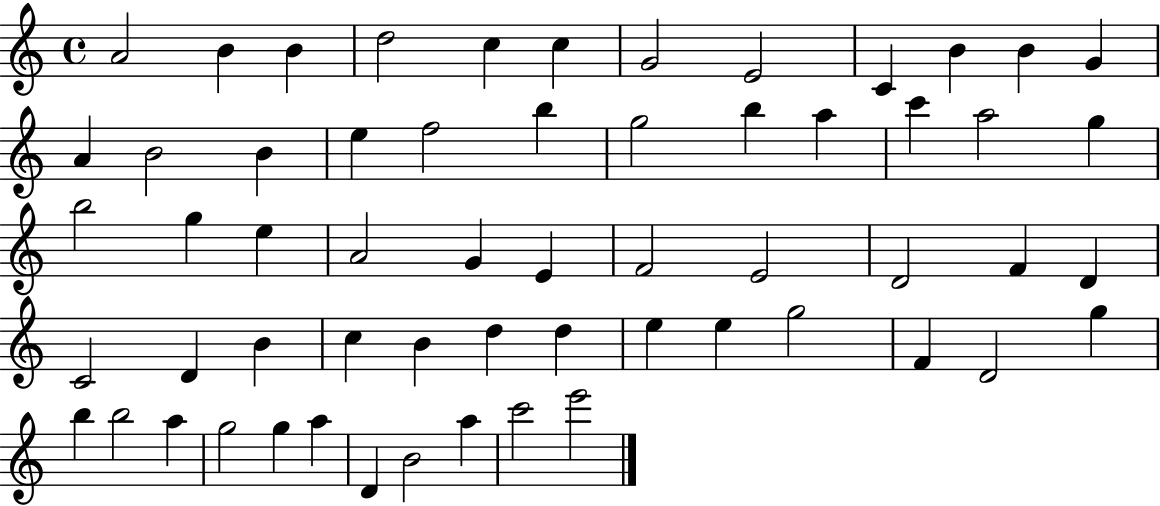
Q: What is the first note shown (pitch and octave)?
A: A4